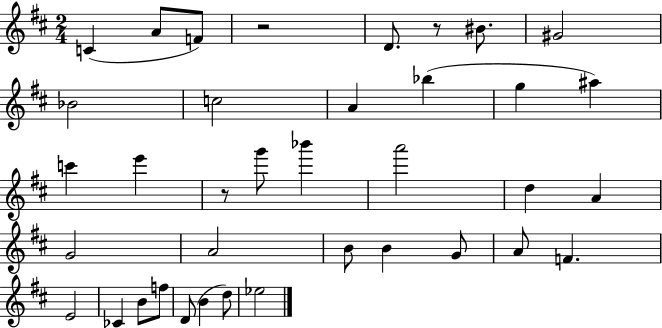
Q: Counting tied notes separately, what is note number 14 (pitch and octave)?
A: E6